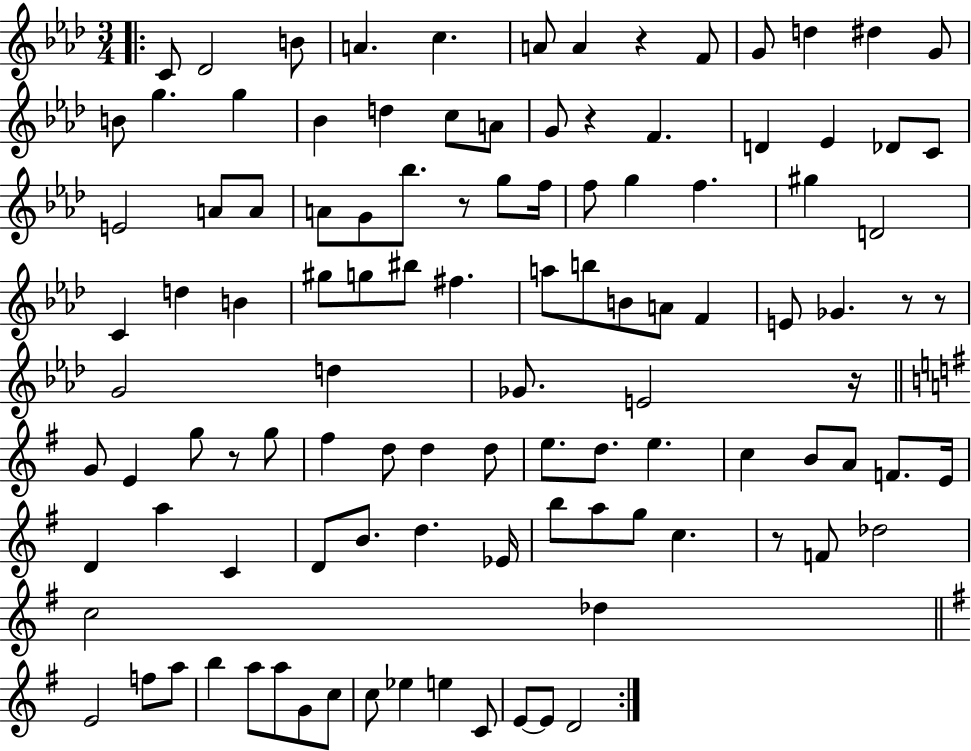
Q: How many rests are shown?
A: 8